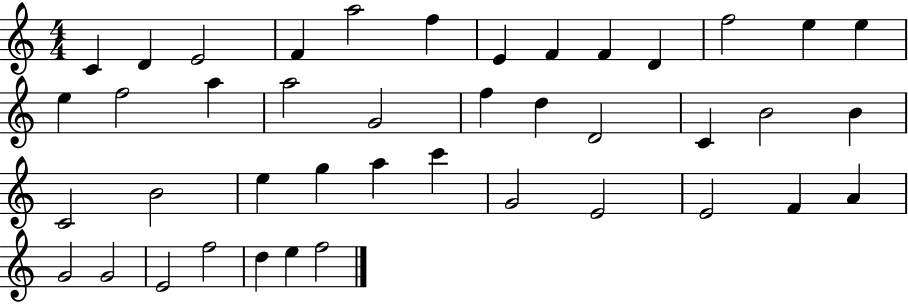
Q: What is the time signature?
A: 4/4